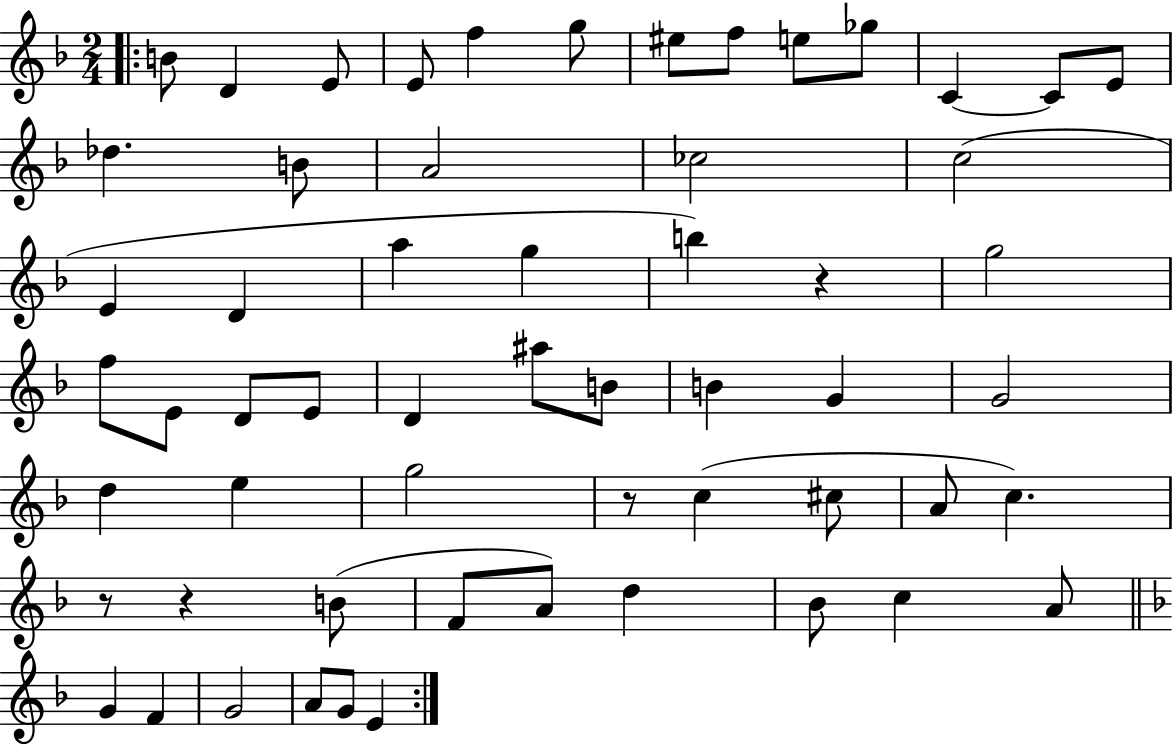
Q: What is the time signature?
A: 2/4